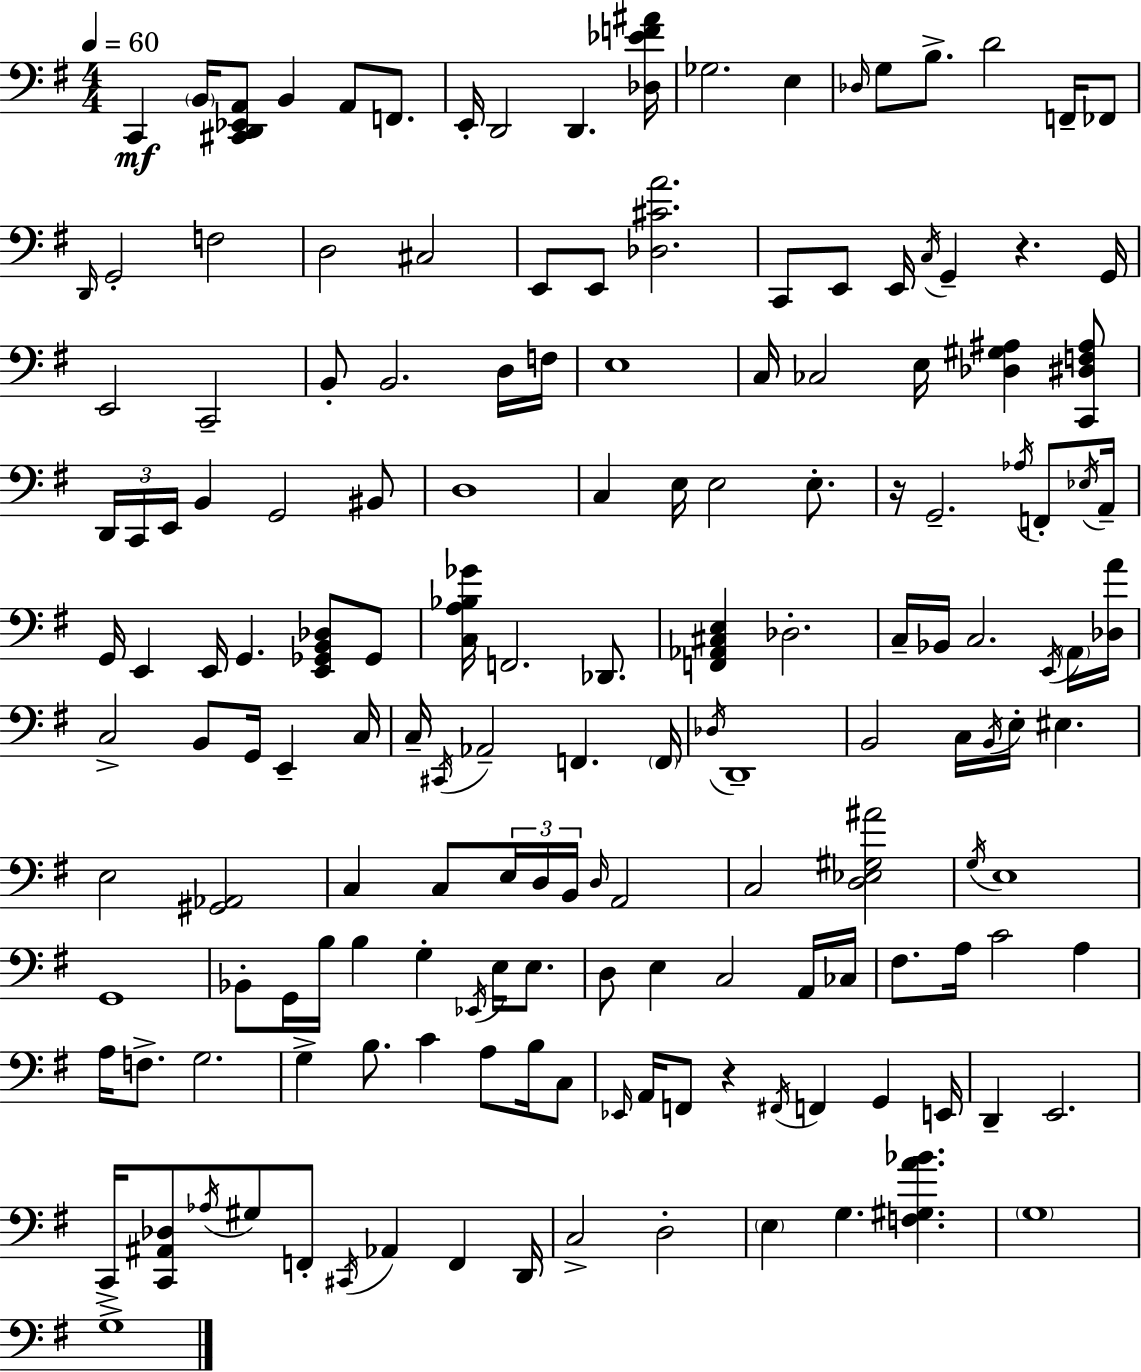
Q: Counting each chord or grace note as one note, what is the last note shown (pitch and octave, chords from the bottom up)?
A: G3